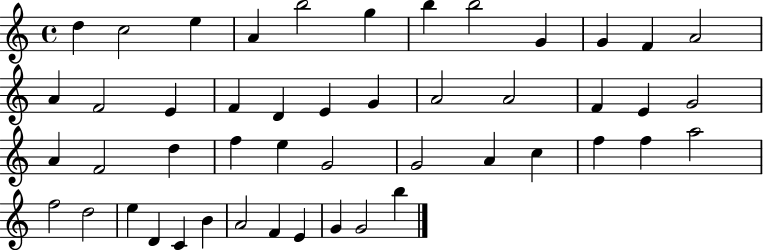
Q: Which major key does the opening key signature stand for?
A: C major